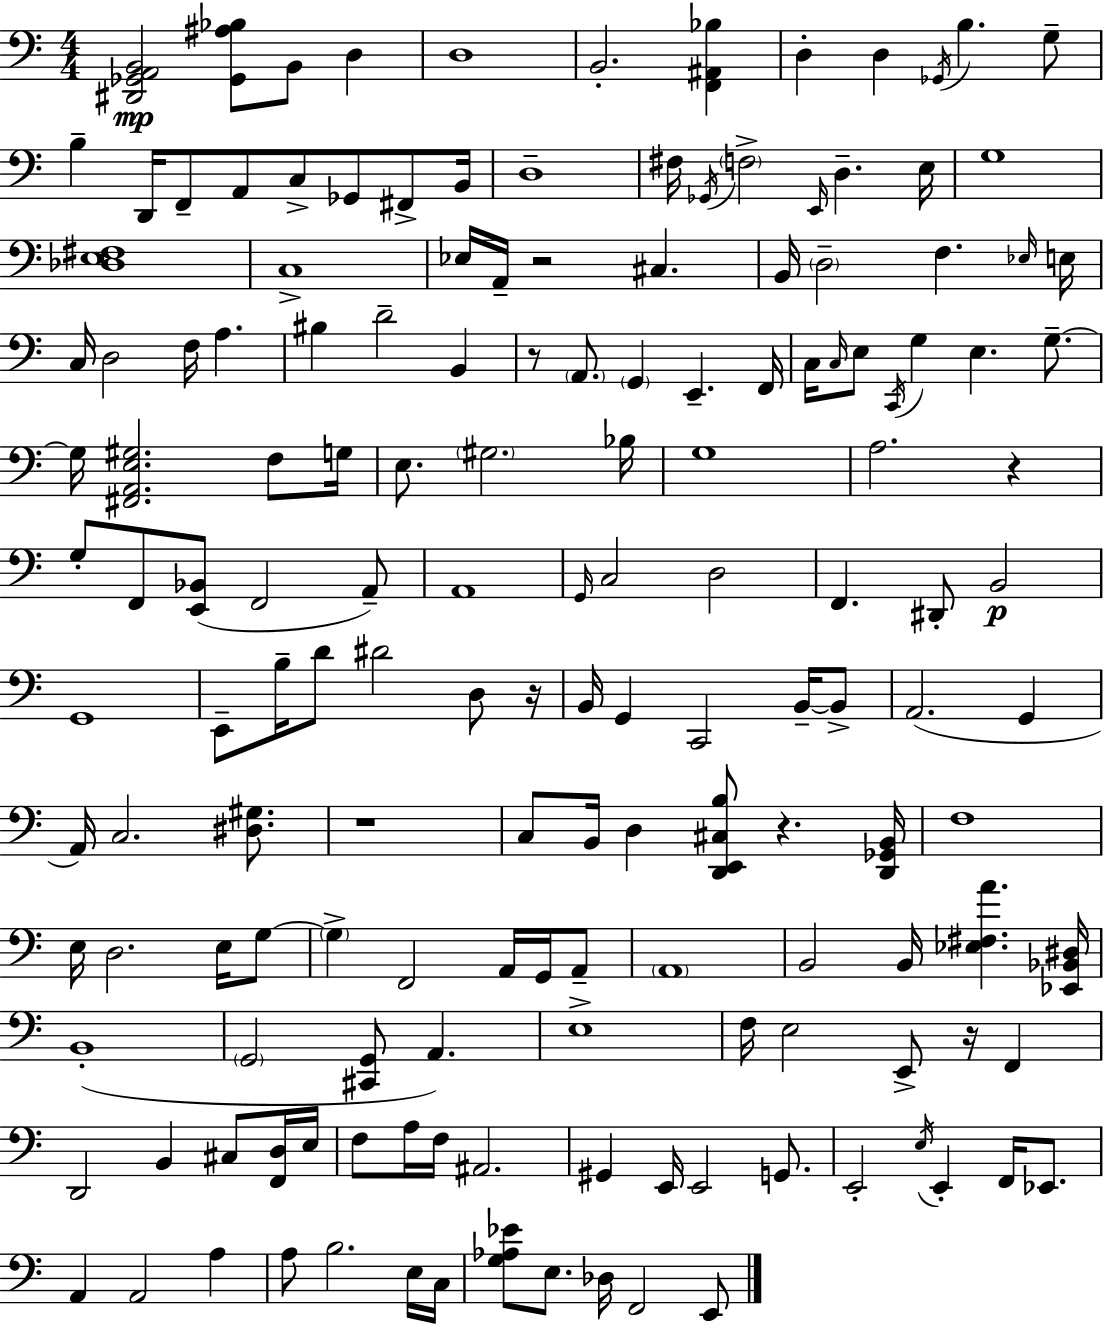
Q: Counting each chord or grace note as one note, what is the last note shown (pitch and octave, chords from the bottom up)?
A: E2